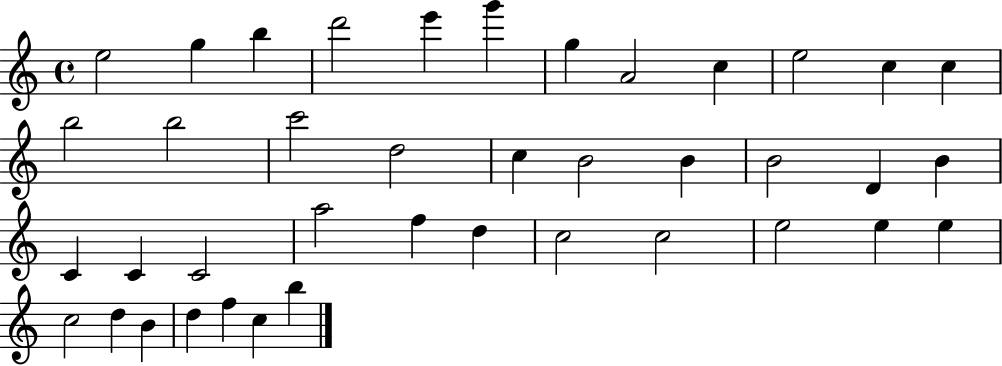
{
  \clef treble
  \time 4/4
  \defaultTimeSignature
  \key c \major
  e''2 g''4 b''4 | d'''2 e'''4 g'''4 | g''4 a'2 c''4 | e''2 c''4 c''4 | \break b''2 b''2 | c'''2 d''2 | c''4 b'2 b'4 | b'2 d'4 b'4 | \break c'4 c'4 c'2 | a''2 f''4 d''4 | c''2 c''2 | e''2 e''4 e''4 | \break c''2 d''4 b'4 | d''4 f''4 c''4 b''4 | \bar "|."
}